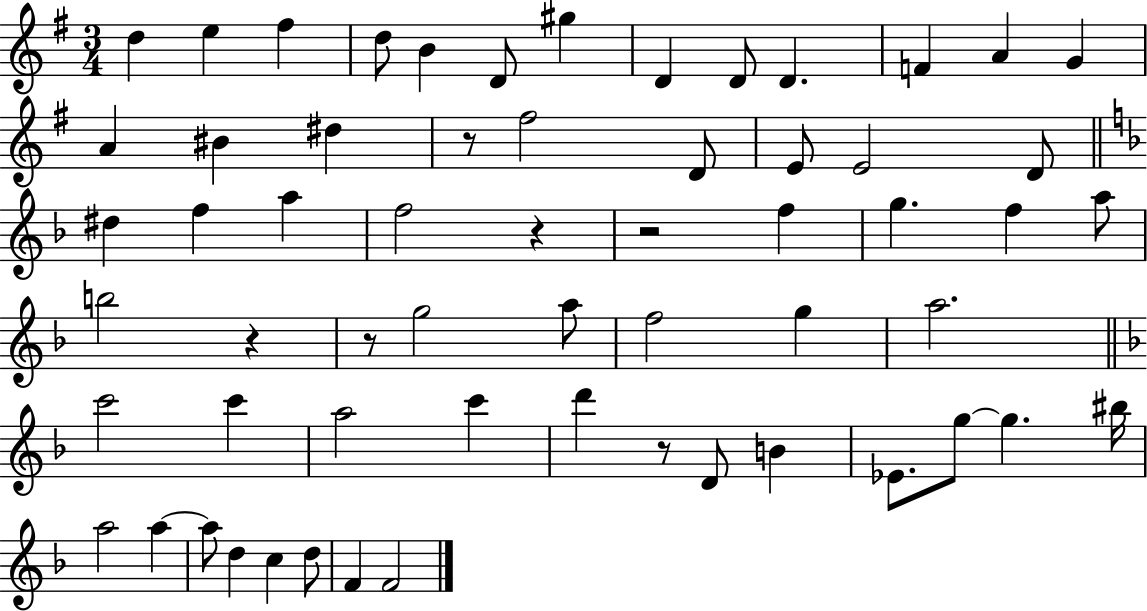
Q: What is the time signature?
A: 3/4